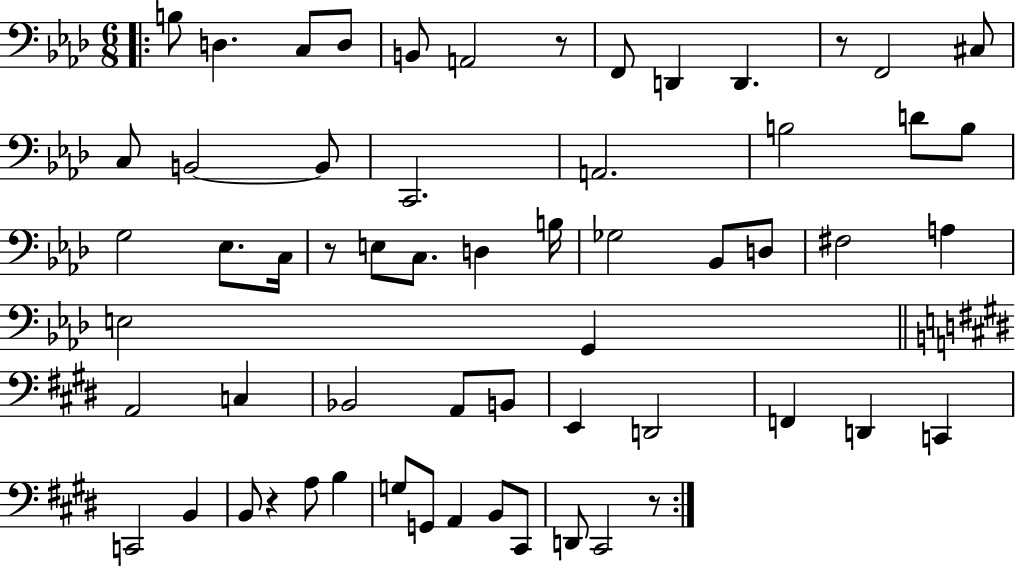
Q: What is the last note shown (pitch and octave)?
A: C#2